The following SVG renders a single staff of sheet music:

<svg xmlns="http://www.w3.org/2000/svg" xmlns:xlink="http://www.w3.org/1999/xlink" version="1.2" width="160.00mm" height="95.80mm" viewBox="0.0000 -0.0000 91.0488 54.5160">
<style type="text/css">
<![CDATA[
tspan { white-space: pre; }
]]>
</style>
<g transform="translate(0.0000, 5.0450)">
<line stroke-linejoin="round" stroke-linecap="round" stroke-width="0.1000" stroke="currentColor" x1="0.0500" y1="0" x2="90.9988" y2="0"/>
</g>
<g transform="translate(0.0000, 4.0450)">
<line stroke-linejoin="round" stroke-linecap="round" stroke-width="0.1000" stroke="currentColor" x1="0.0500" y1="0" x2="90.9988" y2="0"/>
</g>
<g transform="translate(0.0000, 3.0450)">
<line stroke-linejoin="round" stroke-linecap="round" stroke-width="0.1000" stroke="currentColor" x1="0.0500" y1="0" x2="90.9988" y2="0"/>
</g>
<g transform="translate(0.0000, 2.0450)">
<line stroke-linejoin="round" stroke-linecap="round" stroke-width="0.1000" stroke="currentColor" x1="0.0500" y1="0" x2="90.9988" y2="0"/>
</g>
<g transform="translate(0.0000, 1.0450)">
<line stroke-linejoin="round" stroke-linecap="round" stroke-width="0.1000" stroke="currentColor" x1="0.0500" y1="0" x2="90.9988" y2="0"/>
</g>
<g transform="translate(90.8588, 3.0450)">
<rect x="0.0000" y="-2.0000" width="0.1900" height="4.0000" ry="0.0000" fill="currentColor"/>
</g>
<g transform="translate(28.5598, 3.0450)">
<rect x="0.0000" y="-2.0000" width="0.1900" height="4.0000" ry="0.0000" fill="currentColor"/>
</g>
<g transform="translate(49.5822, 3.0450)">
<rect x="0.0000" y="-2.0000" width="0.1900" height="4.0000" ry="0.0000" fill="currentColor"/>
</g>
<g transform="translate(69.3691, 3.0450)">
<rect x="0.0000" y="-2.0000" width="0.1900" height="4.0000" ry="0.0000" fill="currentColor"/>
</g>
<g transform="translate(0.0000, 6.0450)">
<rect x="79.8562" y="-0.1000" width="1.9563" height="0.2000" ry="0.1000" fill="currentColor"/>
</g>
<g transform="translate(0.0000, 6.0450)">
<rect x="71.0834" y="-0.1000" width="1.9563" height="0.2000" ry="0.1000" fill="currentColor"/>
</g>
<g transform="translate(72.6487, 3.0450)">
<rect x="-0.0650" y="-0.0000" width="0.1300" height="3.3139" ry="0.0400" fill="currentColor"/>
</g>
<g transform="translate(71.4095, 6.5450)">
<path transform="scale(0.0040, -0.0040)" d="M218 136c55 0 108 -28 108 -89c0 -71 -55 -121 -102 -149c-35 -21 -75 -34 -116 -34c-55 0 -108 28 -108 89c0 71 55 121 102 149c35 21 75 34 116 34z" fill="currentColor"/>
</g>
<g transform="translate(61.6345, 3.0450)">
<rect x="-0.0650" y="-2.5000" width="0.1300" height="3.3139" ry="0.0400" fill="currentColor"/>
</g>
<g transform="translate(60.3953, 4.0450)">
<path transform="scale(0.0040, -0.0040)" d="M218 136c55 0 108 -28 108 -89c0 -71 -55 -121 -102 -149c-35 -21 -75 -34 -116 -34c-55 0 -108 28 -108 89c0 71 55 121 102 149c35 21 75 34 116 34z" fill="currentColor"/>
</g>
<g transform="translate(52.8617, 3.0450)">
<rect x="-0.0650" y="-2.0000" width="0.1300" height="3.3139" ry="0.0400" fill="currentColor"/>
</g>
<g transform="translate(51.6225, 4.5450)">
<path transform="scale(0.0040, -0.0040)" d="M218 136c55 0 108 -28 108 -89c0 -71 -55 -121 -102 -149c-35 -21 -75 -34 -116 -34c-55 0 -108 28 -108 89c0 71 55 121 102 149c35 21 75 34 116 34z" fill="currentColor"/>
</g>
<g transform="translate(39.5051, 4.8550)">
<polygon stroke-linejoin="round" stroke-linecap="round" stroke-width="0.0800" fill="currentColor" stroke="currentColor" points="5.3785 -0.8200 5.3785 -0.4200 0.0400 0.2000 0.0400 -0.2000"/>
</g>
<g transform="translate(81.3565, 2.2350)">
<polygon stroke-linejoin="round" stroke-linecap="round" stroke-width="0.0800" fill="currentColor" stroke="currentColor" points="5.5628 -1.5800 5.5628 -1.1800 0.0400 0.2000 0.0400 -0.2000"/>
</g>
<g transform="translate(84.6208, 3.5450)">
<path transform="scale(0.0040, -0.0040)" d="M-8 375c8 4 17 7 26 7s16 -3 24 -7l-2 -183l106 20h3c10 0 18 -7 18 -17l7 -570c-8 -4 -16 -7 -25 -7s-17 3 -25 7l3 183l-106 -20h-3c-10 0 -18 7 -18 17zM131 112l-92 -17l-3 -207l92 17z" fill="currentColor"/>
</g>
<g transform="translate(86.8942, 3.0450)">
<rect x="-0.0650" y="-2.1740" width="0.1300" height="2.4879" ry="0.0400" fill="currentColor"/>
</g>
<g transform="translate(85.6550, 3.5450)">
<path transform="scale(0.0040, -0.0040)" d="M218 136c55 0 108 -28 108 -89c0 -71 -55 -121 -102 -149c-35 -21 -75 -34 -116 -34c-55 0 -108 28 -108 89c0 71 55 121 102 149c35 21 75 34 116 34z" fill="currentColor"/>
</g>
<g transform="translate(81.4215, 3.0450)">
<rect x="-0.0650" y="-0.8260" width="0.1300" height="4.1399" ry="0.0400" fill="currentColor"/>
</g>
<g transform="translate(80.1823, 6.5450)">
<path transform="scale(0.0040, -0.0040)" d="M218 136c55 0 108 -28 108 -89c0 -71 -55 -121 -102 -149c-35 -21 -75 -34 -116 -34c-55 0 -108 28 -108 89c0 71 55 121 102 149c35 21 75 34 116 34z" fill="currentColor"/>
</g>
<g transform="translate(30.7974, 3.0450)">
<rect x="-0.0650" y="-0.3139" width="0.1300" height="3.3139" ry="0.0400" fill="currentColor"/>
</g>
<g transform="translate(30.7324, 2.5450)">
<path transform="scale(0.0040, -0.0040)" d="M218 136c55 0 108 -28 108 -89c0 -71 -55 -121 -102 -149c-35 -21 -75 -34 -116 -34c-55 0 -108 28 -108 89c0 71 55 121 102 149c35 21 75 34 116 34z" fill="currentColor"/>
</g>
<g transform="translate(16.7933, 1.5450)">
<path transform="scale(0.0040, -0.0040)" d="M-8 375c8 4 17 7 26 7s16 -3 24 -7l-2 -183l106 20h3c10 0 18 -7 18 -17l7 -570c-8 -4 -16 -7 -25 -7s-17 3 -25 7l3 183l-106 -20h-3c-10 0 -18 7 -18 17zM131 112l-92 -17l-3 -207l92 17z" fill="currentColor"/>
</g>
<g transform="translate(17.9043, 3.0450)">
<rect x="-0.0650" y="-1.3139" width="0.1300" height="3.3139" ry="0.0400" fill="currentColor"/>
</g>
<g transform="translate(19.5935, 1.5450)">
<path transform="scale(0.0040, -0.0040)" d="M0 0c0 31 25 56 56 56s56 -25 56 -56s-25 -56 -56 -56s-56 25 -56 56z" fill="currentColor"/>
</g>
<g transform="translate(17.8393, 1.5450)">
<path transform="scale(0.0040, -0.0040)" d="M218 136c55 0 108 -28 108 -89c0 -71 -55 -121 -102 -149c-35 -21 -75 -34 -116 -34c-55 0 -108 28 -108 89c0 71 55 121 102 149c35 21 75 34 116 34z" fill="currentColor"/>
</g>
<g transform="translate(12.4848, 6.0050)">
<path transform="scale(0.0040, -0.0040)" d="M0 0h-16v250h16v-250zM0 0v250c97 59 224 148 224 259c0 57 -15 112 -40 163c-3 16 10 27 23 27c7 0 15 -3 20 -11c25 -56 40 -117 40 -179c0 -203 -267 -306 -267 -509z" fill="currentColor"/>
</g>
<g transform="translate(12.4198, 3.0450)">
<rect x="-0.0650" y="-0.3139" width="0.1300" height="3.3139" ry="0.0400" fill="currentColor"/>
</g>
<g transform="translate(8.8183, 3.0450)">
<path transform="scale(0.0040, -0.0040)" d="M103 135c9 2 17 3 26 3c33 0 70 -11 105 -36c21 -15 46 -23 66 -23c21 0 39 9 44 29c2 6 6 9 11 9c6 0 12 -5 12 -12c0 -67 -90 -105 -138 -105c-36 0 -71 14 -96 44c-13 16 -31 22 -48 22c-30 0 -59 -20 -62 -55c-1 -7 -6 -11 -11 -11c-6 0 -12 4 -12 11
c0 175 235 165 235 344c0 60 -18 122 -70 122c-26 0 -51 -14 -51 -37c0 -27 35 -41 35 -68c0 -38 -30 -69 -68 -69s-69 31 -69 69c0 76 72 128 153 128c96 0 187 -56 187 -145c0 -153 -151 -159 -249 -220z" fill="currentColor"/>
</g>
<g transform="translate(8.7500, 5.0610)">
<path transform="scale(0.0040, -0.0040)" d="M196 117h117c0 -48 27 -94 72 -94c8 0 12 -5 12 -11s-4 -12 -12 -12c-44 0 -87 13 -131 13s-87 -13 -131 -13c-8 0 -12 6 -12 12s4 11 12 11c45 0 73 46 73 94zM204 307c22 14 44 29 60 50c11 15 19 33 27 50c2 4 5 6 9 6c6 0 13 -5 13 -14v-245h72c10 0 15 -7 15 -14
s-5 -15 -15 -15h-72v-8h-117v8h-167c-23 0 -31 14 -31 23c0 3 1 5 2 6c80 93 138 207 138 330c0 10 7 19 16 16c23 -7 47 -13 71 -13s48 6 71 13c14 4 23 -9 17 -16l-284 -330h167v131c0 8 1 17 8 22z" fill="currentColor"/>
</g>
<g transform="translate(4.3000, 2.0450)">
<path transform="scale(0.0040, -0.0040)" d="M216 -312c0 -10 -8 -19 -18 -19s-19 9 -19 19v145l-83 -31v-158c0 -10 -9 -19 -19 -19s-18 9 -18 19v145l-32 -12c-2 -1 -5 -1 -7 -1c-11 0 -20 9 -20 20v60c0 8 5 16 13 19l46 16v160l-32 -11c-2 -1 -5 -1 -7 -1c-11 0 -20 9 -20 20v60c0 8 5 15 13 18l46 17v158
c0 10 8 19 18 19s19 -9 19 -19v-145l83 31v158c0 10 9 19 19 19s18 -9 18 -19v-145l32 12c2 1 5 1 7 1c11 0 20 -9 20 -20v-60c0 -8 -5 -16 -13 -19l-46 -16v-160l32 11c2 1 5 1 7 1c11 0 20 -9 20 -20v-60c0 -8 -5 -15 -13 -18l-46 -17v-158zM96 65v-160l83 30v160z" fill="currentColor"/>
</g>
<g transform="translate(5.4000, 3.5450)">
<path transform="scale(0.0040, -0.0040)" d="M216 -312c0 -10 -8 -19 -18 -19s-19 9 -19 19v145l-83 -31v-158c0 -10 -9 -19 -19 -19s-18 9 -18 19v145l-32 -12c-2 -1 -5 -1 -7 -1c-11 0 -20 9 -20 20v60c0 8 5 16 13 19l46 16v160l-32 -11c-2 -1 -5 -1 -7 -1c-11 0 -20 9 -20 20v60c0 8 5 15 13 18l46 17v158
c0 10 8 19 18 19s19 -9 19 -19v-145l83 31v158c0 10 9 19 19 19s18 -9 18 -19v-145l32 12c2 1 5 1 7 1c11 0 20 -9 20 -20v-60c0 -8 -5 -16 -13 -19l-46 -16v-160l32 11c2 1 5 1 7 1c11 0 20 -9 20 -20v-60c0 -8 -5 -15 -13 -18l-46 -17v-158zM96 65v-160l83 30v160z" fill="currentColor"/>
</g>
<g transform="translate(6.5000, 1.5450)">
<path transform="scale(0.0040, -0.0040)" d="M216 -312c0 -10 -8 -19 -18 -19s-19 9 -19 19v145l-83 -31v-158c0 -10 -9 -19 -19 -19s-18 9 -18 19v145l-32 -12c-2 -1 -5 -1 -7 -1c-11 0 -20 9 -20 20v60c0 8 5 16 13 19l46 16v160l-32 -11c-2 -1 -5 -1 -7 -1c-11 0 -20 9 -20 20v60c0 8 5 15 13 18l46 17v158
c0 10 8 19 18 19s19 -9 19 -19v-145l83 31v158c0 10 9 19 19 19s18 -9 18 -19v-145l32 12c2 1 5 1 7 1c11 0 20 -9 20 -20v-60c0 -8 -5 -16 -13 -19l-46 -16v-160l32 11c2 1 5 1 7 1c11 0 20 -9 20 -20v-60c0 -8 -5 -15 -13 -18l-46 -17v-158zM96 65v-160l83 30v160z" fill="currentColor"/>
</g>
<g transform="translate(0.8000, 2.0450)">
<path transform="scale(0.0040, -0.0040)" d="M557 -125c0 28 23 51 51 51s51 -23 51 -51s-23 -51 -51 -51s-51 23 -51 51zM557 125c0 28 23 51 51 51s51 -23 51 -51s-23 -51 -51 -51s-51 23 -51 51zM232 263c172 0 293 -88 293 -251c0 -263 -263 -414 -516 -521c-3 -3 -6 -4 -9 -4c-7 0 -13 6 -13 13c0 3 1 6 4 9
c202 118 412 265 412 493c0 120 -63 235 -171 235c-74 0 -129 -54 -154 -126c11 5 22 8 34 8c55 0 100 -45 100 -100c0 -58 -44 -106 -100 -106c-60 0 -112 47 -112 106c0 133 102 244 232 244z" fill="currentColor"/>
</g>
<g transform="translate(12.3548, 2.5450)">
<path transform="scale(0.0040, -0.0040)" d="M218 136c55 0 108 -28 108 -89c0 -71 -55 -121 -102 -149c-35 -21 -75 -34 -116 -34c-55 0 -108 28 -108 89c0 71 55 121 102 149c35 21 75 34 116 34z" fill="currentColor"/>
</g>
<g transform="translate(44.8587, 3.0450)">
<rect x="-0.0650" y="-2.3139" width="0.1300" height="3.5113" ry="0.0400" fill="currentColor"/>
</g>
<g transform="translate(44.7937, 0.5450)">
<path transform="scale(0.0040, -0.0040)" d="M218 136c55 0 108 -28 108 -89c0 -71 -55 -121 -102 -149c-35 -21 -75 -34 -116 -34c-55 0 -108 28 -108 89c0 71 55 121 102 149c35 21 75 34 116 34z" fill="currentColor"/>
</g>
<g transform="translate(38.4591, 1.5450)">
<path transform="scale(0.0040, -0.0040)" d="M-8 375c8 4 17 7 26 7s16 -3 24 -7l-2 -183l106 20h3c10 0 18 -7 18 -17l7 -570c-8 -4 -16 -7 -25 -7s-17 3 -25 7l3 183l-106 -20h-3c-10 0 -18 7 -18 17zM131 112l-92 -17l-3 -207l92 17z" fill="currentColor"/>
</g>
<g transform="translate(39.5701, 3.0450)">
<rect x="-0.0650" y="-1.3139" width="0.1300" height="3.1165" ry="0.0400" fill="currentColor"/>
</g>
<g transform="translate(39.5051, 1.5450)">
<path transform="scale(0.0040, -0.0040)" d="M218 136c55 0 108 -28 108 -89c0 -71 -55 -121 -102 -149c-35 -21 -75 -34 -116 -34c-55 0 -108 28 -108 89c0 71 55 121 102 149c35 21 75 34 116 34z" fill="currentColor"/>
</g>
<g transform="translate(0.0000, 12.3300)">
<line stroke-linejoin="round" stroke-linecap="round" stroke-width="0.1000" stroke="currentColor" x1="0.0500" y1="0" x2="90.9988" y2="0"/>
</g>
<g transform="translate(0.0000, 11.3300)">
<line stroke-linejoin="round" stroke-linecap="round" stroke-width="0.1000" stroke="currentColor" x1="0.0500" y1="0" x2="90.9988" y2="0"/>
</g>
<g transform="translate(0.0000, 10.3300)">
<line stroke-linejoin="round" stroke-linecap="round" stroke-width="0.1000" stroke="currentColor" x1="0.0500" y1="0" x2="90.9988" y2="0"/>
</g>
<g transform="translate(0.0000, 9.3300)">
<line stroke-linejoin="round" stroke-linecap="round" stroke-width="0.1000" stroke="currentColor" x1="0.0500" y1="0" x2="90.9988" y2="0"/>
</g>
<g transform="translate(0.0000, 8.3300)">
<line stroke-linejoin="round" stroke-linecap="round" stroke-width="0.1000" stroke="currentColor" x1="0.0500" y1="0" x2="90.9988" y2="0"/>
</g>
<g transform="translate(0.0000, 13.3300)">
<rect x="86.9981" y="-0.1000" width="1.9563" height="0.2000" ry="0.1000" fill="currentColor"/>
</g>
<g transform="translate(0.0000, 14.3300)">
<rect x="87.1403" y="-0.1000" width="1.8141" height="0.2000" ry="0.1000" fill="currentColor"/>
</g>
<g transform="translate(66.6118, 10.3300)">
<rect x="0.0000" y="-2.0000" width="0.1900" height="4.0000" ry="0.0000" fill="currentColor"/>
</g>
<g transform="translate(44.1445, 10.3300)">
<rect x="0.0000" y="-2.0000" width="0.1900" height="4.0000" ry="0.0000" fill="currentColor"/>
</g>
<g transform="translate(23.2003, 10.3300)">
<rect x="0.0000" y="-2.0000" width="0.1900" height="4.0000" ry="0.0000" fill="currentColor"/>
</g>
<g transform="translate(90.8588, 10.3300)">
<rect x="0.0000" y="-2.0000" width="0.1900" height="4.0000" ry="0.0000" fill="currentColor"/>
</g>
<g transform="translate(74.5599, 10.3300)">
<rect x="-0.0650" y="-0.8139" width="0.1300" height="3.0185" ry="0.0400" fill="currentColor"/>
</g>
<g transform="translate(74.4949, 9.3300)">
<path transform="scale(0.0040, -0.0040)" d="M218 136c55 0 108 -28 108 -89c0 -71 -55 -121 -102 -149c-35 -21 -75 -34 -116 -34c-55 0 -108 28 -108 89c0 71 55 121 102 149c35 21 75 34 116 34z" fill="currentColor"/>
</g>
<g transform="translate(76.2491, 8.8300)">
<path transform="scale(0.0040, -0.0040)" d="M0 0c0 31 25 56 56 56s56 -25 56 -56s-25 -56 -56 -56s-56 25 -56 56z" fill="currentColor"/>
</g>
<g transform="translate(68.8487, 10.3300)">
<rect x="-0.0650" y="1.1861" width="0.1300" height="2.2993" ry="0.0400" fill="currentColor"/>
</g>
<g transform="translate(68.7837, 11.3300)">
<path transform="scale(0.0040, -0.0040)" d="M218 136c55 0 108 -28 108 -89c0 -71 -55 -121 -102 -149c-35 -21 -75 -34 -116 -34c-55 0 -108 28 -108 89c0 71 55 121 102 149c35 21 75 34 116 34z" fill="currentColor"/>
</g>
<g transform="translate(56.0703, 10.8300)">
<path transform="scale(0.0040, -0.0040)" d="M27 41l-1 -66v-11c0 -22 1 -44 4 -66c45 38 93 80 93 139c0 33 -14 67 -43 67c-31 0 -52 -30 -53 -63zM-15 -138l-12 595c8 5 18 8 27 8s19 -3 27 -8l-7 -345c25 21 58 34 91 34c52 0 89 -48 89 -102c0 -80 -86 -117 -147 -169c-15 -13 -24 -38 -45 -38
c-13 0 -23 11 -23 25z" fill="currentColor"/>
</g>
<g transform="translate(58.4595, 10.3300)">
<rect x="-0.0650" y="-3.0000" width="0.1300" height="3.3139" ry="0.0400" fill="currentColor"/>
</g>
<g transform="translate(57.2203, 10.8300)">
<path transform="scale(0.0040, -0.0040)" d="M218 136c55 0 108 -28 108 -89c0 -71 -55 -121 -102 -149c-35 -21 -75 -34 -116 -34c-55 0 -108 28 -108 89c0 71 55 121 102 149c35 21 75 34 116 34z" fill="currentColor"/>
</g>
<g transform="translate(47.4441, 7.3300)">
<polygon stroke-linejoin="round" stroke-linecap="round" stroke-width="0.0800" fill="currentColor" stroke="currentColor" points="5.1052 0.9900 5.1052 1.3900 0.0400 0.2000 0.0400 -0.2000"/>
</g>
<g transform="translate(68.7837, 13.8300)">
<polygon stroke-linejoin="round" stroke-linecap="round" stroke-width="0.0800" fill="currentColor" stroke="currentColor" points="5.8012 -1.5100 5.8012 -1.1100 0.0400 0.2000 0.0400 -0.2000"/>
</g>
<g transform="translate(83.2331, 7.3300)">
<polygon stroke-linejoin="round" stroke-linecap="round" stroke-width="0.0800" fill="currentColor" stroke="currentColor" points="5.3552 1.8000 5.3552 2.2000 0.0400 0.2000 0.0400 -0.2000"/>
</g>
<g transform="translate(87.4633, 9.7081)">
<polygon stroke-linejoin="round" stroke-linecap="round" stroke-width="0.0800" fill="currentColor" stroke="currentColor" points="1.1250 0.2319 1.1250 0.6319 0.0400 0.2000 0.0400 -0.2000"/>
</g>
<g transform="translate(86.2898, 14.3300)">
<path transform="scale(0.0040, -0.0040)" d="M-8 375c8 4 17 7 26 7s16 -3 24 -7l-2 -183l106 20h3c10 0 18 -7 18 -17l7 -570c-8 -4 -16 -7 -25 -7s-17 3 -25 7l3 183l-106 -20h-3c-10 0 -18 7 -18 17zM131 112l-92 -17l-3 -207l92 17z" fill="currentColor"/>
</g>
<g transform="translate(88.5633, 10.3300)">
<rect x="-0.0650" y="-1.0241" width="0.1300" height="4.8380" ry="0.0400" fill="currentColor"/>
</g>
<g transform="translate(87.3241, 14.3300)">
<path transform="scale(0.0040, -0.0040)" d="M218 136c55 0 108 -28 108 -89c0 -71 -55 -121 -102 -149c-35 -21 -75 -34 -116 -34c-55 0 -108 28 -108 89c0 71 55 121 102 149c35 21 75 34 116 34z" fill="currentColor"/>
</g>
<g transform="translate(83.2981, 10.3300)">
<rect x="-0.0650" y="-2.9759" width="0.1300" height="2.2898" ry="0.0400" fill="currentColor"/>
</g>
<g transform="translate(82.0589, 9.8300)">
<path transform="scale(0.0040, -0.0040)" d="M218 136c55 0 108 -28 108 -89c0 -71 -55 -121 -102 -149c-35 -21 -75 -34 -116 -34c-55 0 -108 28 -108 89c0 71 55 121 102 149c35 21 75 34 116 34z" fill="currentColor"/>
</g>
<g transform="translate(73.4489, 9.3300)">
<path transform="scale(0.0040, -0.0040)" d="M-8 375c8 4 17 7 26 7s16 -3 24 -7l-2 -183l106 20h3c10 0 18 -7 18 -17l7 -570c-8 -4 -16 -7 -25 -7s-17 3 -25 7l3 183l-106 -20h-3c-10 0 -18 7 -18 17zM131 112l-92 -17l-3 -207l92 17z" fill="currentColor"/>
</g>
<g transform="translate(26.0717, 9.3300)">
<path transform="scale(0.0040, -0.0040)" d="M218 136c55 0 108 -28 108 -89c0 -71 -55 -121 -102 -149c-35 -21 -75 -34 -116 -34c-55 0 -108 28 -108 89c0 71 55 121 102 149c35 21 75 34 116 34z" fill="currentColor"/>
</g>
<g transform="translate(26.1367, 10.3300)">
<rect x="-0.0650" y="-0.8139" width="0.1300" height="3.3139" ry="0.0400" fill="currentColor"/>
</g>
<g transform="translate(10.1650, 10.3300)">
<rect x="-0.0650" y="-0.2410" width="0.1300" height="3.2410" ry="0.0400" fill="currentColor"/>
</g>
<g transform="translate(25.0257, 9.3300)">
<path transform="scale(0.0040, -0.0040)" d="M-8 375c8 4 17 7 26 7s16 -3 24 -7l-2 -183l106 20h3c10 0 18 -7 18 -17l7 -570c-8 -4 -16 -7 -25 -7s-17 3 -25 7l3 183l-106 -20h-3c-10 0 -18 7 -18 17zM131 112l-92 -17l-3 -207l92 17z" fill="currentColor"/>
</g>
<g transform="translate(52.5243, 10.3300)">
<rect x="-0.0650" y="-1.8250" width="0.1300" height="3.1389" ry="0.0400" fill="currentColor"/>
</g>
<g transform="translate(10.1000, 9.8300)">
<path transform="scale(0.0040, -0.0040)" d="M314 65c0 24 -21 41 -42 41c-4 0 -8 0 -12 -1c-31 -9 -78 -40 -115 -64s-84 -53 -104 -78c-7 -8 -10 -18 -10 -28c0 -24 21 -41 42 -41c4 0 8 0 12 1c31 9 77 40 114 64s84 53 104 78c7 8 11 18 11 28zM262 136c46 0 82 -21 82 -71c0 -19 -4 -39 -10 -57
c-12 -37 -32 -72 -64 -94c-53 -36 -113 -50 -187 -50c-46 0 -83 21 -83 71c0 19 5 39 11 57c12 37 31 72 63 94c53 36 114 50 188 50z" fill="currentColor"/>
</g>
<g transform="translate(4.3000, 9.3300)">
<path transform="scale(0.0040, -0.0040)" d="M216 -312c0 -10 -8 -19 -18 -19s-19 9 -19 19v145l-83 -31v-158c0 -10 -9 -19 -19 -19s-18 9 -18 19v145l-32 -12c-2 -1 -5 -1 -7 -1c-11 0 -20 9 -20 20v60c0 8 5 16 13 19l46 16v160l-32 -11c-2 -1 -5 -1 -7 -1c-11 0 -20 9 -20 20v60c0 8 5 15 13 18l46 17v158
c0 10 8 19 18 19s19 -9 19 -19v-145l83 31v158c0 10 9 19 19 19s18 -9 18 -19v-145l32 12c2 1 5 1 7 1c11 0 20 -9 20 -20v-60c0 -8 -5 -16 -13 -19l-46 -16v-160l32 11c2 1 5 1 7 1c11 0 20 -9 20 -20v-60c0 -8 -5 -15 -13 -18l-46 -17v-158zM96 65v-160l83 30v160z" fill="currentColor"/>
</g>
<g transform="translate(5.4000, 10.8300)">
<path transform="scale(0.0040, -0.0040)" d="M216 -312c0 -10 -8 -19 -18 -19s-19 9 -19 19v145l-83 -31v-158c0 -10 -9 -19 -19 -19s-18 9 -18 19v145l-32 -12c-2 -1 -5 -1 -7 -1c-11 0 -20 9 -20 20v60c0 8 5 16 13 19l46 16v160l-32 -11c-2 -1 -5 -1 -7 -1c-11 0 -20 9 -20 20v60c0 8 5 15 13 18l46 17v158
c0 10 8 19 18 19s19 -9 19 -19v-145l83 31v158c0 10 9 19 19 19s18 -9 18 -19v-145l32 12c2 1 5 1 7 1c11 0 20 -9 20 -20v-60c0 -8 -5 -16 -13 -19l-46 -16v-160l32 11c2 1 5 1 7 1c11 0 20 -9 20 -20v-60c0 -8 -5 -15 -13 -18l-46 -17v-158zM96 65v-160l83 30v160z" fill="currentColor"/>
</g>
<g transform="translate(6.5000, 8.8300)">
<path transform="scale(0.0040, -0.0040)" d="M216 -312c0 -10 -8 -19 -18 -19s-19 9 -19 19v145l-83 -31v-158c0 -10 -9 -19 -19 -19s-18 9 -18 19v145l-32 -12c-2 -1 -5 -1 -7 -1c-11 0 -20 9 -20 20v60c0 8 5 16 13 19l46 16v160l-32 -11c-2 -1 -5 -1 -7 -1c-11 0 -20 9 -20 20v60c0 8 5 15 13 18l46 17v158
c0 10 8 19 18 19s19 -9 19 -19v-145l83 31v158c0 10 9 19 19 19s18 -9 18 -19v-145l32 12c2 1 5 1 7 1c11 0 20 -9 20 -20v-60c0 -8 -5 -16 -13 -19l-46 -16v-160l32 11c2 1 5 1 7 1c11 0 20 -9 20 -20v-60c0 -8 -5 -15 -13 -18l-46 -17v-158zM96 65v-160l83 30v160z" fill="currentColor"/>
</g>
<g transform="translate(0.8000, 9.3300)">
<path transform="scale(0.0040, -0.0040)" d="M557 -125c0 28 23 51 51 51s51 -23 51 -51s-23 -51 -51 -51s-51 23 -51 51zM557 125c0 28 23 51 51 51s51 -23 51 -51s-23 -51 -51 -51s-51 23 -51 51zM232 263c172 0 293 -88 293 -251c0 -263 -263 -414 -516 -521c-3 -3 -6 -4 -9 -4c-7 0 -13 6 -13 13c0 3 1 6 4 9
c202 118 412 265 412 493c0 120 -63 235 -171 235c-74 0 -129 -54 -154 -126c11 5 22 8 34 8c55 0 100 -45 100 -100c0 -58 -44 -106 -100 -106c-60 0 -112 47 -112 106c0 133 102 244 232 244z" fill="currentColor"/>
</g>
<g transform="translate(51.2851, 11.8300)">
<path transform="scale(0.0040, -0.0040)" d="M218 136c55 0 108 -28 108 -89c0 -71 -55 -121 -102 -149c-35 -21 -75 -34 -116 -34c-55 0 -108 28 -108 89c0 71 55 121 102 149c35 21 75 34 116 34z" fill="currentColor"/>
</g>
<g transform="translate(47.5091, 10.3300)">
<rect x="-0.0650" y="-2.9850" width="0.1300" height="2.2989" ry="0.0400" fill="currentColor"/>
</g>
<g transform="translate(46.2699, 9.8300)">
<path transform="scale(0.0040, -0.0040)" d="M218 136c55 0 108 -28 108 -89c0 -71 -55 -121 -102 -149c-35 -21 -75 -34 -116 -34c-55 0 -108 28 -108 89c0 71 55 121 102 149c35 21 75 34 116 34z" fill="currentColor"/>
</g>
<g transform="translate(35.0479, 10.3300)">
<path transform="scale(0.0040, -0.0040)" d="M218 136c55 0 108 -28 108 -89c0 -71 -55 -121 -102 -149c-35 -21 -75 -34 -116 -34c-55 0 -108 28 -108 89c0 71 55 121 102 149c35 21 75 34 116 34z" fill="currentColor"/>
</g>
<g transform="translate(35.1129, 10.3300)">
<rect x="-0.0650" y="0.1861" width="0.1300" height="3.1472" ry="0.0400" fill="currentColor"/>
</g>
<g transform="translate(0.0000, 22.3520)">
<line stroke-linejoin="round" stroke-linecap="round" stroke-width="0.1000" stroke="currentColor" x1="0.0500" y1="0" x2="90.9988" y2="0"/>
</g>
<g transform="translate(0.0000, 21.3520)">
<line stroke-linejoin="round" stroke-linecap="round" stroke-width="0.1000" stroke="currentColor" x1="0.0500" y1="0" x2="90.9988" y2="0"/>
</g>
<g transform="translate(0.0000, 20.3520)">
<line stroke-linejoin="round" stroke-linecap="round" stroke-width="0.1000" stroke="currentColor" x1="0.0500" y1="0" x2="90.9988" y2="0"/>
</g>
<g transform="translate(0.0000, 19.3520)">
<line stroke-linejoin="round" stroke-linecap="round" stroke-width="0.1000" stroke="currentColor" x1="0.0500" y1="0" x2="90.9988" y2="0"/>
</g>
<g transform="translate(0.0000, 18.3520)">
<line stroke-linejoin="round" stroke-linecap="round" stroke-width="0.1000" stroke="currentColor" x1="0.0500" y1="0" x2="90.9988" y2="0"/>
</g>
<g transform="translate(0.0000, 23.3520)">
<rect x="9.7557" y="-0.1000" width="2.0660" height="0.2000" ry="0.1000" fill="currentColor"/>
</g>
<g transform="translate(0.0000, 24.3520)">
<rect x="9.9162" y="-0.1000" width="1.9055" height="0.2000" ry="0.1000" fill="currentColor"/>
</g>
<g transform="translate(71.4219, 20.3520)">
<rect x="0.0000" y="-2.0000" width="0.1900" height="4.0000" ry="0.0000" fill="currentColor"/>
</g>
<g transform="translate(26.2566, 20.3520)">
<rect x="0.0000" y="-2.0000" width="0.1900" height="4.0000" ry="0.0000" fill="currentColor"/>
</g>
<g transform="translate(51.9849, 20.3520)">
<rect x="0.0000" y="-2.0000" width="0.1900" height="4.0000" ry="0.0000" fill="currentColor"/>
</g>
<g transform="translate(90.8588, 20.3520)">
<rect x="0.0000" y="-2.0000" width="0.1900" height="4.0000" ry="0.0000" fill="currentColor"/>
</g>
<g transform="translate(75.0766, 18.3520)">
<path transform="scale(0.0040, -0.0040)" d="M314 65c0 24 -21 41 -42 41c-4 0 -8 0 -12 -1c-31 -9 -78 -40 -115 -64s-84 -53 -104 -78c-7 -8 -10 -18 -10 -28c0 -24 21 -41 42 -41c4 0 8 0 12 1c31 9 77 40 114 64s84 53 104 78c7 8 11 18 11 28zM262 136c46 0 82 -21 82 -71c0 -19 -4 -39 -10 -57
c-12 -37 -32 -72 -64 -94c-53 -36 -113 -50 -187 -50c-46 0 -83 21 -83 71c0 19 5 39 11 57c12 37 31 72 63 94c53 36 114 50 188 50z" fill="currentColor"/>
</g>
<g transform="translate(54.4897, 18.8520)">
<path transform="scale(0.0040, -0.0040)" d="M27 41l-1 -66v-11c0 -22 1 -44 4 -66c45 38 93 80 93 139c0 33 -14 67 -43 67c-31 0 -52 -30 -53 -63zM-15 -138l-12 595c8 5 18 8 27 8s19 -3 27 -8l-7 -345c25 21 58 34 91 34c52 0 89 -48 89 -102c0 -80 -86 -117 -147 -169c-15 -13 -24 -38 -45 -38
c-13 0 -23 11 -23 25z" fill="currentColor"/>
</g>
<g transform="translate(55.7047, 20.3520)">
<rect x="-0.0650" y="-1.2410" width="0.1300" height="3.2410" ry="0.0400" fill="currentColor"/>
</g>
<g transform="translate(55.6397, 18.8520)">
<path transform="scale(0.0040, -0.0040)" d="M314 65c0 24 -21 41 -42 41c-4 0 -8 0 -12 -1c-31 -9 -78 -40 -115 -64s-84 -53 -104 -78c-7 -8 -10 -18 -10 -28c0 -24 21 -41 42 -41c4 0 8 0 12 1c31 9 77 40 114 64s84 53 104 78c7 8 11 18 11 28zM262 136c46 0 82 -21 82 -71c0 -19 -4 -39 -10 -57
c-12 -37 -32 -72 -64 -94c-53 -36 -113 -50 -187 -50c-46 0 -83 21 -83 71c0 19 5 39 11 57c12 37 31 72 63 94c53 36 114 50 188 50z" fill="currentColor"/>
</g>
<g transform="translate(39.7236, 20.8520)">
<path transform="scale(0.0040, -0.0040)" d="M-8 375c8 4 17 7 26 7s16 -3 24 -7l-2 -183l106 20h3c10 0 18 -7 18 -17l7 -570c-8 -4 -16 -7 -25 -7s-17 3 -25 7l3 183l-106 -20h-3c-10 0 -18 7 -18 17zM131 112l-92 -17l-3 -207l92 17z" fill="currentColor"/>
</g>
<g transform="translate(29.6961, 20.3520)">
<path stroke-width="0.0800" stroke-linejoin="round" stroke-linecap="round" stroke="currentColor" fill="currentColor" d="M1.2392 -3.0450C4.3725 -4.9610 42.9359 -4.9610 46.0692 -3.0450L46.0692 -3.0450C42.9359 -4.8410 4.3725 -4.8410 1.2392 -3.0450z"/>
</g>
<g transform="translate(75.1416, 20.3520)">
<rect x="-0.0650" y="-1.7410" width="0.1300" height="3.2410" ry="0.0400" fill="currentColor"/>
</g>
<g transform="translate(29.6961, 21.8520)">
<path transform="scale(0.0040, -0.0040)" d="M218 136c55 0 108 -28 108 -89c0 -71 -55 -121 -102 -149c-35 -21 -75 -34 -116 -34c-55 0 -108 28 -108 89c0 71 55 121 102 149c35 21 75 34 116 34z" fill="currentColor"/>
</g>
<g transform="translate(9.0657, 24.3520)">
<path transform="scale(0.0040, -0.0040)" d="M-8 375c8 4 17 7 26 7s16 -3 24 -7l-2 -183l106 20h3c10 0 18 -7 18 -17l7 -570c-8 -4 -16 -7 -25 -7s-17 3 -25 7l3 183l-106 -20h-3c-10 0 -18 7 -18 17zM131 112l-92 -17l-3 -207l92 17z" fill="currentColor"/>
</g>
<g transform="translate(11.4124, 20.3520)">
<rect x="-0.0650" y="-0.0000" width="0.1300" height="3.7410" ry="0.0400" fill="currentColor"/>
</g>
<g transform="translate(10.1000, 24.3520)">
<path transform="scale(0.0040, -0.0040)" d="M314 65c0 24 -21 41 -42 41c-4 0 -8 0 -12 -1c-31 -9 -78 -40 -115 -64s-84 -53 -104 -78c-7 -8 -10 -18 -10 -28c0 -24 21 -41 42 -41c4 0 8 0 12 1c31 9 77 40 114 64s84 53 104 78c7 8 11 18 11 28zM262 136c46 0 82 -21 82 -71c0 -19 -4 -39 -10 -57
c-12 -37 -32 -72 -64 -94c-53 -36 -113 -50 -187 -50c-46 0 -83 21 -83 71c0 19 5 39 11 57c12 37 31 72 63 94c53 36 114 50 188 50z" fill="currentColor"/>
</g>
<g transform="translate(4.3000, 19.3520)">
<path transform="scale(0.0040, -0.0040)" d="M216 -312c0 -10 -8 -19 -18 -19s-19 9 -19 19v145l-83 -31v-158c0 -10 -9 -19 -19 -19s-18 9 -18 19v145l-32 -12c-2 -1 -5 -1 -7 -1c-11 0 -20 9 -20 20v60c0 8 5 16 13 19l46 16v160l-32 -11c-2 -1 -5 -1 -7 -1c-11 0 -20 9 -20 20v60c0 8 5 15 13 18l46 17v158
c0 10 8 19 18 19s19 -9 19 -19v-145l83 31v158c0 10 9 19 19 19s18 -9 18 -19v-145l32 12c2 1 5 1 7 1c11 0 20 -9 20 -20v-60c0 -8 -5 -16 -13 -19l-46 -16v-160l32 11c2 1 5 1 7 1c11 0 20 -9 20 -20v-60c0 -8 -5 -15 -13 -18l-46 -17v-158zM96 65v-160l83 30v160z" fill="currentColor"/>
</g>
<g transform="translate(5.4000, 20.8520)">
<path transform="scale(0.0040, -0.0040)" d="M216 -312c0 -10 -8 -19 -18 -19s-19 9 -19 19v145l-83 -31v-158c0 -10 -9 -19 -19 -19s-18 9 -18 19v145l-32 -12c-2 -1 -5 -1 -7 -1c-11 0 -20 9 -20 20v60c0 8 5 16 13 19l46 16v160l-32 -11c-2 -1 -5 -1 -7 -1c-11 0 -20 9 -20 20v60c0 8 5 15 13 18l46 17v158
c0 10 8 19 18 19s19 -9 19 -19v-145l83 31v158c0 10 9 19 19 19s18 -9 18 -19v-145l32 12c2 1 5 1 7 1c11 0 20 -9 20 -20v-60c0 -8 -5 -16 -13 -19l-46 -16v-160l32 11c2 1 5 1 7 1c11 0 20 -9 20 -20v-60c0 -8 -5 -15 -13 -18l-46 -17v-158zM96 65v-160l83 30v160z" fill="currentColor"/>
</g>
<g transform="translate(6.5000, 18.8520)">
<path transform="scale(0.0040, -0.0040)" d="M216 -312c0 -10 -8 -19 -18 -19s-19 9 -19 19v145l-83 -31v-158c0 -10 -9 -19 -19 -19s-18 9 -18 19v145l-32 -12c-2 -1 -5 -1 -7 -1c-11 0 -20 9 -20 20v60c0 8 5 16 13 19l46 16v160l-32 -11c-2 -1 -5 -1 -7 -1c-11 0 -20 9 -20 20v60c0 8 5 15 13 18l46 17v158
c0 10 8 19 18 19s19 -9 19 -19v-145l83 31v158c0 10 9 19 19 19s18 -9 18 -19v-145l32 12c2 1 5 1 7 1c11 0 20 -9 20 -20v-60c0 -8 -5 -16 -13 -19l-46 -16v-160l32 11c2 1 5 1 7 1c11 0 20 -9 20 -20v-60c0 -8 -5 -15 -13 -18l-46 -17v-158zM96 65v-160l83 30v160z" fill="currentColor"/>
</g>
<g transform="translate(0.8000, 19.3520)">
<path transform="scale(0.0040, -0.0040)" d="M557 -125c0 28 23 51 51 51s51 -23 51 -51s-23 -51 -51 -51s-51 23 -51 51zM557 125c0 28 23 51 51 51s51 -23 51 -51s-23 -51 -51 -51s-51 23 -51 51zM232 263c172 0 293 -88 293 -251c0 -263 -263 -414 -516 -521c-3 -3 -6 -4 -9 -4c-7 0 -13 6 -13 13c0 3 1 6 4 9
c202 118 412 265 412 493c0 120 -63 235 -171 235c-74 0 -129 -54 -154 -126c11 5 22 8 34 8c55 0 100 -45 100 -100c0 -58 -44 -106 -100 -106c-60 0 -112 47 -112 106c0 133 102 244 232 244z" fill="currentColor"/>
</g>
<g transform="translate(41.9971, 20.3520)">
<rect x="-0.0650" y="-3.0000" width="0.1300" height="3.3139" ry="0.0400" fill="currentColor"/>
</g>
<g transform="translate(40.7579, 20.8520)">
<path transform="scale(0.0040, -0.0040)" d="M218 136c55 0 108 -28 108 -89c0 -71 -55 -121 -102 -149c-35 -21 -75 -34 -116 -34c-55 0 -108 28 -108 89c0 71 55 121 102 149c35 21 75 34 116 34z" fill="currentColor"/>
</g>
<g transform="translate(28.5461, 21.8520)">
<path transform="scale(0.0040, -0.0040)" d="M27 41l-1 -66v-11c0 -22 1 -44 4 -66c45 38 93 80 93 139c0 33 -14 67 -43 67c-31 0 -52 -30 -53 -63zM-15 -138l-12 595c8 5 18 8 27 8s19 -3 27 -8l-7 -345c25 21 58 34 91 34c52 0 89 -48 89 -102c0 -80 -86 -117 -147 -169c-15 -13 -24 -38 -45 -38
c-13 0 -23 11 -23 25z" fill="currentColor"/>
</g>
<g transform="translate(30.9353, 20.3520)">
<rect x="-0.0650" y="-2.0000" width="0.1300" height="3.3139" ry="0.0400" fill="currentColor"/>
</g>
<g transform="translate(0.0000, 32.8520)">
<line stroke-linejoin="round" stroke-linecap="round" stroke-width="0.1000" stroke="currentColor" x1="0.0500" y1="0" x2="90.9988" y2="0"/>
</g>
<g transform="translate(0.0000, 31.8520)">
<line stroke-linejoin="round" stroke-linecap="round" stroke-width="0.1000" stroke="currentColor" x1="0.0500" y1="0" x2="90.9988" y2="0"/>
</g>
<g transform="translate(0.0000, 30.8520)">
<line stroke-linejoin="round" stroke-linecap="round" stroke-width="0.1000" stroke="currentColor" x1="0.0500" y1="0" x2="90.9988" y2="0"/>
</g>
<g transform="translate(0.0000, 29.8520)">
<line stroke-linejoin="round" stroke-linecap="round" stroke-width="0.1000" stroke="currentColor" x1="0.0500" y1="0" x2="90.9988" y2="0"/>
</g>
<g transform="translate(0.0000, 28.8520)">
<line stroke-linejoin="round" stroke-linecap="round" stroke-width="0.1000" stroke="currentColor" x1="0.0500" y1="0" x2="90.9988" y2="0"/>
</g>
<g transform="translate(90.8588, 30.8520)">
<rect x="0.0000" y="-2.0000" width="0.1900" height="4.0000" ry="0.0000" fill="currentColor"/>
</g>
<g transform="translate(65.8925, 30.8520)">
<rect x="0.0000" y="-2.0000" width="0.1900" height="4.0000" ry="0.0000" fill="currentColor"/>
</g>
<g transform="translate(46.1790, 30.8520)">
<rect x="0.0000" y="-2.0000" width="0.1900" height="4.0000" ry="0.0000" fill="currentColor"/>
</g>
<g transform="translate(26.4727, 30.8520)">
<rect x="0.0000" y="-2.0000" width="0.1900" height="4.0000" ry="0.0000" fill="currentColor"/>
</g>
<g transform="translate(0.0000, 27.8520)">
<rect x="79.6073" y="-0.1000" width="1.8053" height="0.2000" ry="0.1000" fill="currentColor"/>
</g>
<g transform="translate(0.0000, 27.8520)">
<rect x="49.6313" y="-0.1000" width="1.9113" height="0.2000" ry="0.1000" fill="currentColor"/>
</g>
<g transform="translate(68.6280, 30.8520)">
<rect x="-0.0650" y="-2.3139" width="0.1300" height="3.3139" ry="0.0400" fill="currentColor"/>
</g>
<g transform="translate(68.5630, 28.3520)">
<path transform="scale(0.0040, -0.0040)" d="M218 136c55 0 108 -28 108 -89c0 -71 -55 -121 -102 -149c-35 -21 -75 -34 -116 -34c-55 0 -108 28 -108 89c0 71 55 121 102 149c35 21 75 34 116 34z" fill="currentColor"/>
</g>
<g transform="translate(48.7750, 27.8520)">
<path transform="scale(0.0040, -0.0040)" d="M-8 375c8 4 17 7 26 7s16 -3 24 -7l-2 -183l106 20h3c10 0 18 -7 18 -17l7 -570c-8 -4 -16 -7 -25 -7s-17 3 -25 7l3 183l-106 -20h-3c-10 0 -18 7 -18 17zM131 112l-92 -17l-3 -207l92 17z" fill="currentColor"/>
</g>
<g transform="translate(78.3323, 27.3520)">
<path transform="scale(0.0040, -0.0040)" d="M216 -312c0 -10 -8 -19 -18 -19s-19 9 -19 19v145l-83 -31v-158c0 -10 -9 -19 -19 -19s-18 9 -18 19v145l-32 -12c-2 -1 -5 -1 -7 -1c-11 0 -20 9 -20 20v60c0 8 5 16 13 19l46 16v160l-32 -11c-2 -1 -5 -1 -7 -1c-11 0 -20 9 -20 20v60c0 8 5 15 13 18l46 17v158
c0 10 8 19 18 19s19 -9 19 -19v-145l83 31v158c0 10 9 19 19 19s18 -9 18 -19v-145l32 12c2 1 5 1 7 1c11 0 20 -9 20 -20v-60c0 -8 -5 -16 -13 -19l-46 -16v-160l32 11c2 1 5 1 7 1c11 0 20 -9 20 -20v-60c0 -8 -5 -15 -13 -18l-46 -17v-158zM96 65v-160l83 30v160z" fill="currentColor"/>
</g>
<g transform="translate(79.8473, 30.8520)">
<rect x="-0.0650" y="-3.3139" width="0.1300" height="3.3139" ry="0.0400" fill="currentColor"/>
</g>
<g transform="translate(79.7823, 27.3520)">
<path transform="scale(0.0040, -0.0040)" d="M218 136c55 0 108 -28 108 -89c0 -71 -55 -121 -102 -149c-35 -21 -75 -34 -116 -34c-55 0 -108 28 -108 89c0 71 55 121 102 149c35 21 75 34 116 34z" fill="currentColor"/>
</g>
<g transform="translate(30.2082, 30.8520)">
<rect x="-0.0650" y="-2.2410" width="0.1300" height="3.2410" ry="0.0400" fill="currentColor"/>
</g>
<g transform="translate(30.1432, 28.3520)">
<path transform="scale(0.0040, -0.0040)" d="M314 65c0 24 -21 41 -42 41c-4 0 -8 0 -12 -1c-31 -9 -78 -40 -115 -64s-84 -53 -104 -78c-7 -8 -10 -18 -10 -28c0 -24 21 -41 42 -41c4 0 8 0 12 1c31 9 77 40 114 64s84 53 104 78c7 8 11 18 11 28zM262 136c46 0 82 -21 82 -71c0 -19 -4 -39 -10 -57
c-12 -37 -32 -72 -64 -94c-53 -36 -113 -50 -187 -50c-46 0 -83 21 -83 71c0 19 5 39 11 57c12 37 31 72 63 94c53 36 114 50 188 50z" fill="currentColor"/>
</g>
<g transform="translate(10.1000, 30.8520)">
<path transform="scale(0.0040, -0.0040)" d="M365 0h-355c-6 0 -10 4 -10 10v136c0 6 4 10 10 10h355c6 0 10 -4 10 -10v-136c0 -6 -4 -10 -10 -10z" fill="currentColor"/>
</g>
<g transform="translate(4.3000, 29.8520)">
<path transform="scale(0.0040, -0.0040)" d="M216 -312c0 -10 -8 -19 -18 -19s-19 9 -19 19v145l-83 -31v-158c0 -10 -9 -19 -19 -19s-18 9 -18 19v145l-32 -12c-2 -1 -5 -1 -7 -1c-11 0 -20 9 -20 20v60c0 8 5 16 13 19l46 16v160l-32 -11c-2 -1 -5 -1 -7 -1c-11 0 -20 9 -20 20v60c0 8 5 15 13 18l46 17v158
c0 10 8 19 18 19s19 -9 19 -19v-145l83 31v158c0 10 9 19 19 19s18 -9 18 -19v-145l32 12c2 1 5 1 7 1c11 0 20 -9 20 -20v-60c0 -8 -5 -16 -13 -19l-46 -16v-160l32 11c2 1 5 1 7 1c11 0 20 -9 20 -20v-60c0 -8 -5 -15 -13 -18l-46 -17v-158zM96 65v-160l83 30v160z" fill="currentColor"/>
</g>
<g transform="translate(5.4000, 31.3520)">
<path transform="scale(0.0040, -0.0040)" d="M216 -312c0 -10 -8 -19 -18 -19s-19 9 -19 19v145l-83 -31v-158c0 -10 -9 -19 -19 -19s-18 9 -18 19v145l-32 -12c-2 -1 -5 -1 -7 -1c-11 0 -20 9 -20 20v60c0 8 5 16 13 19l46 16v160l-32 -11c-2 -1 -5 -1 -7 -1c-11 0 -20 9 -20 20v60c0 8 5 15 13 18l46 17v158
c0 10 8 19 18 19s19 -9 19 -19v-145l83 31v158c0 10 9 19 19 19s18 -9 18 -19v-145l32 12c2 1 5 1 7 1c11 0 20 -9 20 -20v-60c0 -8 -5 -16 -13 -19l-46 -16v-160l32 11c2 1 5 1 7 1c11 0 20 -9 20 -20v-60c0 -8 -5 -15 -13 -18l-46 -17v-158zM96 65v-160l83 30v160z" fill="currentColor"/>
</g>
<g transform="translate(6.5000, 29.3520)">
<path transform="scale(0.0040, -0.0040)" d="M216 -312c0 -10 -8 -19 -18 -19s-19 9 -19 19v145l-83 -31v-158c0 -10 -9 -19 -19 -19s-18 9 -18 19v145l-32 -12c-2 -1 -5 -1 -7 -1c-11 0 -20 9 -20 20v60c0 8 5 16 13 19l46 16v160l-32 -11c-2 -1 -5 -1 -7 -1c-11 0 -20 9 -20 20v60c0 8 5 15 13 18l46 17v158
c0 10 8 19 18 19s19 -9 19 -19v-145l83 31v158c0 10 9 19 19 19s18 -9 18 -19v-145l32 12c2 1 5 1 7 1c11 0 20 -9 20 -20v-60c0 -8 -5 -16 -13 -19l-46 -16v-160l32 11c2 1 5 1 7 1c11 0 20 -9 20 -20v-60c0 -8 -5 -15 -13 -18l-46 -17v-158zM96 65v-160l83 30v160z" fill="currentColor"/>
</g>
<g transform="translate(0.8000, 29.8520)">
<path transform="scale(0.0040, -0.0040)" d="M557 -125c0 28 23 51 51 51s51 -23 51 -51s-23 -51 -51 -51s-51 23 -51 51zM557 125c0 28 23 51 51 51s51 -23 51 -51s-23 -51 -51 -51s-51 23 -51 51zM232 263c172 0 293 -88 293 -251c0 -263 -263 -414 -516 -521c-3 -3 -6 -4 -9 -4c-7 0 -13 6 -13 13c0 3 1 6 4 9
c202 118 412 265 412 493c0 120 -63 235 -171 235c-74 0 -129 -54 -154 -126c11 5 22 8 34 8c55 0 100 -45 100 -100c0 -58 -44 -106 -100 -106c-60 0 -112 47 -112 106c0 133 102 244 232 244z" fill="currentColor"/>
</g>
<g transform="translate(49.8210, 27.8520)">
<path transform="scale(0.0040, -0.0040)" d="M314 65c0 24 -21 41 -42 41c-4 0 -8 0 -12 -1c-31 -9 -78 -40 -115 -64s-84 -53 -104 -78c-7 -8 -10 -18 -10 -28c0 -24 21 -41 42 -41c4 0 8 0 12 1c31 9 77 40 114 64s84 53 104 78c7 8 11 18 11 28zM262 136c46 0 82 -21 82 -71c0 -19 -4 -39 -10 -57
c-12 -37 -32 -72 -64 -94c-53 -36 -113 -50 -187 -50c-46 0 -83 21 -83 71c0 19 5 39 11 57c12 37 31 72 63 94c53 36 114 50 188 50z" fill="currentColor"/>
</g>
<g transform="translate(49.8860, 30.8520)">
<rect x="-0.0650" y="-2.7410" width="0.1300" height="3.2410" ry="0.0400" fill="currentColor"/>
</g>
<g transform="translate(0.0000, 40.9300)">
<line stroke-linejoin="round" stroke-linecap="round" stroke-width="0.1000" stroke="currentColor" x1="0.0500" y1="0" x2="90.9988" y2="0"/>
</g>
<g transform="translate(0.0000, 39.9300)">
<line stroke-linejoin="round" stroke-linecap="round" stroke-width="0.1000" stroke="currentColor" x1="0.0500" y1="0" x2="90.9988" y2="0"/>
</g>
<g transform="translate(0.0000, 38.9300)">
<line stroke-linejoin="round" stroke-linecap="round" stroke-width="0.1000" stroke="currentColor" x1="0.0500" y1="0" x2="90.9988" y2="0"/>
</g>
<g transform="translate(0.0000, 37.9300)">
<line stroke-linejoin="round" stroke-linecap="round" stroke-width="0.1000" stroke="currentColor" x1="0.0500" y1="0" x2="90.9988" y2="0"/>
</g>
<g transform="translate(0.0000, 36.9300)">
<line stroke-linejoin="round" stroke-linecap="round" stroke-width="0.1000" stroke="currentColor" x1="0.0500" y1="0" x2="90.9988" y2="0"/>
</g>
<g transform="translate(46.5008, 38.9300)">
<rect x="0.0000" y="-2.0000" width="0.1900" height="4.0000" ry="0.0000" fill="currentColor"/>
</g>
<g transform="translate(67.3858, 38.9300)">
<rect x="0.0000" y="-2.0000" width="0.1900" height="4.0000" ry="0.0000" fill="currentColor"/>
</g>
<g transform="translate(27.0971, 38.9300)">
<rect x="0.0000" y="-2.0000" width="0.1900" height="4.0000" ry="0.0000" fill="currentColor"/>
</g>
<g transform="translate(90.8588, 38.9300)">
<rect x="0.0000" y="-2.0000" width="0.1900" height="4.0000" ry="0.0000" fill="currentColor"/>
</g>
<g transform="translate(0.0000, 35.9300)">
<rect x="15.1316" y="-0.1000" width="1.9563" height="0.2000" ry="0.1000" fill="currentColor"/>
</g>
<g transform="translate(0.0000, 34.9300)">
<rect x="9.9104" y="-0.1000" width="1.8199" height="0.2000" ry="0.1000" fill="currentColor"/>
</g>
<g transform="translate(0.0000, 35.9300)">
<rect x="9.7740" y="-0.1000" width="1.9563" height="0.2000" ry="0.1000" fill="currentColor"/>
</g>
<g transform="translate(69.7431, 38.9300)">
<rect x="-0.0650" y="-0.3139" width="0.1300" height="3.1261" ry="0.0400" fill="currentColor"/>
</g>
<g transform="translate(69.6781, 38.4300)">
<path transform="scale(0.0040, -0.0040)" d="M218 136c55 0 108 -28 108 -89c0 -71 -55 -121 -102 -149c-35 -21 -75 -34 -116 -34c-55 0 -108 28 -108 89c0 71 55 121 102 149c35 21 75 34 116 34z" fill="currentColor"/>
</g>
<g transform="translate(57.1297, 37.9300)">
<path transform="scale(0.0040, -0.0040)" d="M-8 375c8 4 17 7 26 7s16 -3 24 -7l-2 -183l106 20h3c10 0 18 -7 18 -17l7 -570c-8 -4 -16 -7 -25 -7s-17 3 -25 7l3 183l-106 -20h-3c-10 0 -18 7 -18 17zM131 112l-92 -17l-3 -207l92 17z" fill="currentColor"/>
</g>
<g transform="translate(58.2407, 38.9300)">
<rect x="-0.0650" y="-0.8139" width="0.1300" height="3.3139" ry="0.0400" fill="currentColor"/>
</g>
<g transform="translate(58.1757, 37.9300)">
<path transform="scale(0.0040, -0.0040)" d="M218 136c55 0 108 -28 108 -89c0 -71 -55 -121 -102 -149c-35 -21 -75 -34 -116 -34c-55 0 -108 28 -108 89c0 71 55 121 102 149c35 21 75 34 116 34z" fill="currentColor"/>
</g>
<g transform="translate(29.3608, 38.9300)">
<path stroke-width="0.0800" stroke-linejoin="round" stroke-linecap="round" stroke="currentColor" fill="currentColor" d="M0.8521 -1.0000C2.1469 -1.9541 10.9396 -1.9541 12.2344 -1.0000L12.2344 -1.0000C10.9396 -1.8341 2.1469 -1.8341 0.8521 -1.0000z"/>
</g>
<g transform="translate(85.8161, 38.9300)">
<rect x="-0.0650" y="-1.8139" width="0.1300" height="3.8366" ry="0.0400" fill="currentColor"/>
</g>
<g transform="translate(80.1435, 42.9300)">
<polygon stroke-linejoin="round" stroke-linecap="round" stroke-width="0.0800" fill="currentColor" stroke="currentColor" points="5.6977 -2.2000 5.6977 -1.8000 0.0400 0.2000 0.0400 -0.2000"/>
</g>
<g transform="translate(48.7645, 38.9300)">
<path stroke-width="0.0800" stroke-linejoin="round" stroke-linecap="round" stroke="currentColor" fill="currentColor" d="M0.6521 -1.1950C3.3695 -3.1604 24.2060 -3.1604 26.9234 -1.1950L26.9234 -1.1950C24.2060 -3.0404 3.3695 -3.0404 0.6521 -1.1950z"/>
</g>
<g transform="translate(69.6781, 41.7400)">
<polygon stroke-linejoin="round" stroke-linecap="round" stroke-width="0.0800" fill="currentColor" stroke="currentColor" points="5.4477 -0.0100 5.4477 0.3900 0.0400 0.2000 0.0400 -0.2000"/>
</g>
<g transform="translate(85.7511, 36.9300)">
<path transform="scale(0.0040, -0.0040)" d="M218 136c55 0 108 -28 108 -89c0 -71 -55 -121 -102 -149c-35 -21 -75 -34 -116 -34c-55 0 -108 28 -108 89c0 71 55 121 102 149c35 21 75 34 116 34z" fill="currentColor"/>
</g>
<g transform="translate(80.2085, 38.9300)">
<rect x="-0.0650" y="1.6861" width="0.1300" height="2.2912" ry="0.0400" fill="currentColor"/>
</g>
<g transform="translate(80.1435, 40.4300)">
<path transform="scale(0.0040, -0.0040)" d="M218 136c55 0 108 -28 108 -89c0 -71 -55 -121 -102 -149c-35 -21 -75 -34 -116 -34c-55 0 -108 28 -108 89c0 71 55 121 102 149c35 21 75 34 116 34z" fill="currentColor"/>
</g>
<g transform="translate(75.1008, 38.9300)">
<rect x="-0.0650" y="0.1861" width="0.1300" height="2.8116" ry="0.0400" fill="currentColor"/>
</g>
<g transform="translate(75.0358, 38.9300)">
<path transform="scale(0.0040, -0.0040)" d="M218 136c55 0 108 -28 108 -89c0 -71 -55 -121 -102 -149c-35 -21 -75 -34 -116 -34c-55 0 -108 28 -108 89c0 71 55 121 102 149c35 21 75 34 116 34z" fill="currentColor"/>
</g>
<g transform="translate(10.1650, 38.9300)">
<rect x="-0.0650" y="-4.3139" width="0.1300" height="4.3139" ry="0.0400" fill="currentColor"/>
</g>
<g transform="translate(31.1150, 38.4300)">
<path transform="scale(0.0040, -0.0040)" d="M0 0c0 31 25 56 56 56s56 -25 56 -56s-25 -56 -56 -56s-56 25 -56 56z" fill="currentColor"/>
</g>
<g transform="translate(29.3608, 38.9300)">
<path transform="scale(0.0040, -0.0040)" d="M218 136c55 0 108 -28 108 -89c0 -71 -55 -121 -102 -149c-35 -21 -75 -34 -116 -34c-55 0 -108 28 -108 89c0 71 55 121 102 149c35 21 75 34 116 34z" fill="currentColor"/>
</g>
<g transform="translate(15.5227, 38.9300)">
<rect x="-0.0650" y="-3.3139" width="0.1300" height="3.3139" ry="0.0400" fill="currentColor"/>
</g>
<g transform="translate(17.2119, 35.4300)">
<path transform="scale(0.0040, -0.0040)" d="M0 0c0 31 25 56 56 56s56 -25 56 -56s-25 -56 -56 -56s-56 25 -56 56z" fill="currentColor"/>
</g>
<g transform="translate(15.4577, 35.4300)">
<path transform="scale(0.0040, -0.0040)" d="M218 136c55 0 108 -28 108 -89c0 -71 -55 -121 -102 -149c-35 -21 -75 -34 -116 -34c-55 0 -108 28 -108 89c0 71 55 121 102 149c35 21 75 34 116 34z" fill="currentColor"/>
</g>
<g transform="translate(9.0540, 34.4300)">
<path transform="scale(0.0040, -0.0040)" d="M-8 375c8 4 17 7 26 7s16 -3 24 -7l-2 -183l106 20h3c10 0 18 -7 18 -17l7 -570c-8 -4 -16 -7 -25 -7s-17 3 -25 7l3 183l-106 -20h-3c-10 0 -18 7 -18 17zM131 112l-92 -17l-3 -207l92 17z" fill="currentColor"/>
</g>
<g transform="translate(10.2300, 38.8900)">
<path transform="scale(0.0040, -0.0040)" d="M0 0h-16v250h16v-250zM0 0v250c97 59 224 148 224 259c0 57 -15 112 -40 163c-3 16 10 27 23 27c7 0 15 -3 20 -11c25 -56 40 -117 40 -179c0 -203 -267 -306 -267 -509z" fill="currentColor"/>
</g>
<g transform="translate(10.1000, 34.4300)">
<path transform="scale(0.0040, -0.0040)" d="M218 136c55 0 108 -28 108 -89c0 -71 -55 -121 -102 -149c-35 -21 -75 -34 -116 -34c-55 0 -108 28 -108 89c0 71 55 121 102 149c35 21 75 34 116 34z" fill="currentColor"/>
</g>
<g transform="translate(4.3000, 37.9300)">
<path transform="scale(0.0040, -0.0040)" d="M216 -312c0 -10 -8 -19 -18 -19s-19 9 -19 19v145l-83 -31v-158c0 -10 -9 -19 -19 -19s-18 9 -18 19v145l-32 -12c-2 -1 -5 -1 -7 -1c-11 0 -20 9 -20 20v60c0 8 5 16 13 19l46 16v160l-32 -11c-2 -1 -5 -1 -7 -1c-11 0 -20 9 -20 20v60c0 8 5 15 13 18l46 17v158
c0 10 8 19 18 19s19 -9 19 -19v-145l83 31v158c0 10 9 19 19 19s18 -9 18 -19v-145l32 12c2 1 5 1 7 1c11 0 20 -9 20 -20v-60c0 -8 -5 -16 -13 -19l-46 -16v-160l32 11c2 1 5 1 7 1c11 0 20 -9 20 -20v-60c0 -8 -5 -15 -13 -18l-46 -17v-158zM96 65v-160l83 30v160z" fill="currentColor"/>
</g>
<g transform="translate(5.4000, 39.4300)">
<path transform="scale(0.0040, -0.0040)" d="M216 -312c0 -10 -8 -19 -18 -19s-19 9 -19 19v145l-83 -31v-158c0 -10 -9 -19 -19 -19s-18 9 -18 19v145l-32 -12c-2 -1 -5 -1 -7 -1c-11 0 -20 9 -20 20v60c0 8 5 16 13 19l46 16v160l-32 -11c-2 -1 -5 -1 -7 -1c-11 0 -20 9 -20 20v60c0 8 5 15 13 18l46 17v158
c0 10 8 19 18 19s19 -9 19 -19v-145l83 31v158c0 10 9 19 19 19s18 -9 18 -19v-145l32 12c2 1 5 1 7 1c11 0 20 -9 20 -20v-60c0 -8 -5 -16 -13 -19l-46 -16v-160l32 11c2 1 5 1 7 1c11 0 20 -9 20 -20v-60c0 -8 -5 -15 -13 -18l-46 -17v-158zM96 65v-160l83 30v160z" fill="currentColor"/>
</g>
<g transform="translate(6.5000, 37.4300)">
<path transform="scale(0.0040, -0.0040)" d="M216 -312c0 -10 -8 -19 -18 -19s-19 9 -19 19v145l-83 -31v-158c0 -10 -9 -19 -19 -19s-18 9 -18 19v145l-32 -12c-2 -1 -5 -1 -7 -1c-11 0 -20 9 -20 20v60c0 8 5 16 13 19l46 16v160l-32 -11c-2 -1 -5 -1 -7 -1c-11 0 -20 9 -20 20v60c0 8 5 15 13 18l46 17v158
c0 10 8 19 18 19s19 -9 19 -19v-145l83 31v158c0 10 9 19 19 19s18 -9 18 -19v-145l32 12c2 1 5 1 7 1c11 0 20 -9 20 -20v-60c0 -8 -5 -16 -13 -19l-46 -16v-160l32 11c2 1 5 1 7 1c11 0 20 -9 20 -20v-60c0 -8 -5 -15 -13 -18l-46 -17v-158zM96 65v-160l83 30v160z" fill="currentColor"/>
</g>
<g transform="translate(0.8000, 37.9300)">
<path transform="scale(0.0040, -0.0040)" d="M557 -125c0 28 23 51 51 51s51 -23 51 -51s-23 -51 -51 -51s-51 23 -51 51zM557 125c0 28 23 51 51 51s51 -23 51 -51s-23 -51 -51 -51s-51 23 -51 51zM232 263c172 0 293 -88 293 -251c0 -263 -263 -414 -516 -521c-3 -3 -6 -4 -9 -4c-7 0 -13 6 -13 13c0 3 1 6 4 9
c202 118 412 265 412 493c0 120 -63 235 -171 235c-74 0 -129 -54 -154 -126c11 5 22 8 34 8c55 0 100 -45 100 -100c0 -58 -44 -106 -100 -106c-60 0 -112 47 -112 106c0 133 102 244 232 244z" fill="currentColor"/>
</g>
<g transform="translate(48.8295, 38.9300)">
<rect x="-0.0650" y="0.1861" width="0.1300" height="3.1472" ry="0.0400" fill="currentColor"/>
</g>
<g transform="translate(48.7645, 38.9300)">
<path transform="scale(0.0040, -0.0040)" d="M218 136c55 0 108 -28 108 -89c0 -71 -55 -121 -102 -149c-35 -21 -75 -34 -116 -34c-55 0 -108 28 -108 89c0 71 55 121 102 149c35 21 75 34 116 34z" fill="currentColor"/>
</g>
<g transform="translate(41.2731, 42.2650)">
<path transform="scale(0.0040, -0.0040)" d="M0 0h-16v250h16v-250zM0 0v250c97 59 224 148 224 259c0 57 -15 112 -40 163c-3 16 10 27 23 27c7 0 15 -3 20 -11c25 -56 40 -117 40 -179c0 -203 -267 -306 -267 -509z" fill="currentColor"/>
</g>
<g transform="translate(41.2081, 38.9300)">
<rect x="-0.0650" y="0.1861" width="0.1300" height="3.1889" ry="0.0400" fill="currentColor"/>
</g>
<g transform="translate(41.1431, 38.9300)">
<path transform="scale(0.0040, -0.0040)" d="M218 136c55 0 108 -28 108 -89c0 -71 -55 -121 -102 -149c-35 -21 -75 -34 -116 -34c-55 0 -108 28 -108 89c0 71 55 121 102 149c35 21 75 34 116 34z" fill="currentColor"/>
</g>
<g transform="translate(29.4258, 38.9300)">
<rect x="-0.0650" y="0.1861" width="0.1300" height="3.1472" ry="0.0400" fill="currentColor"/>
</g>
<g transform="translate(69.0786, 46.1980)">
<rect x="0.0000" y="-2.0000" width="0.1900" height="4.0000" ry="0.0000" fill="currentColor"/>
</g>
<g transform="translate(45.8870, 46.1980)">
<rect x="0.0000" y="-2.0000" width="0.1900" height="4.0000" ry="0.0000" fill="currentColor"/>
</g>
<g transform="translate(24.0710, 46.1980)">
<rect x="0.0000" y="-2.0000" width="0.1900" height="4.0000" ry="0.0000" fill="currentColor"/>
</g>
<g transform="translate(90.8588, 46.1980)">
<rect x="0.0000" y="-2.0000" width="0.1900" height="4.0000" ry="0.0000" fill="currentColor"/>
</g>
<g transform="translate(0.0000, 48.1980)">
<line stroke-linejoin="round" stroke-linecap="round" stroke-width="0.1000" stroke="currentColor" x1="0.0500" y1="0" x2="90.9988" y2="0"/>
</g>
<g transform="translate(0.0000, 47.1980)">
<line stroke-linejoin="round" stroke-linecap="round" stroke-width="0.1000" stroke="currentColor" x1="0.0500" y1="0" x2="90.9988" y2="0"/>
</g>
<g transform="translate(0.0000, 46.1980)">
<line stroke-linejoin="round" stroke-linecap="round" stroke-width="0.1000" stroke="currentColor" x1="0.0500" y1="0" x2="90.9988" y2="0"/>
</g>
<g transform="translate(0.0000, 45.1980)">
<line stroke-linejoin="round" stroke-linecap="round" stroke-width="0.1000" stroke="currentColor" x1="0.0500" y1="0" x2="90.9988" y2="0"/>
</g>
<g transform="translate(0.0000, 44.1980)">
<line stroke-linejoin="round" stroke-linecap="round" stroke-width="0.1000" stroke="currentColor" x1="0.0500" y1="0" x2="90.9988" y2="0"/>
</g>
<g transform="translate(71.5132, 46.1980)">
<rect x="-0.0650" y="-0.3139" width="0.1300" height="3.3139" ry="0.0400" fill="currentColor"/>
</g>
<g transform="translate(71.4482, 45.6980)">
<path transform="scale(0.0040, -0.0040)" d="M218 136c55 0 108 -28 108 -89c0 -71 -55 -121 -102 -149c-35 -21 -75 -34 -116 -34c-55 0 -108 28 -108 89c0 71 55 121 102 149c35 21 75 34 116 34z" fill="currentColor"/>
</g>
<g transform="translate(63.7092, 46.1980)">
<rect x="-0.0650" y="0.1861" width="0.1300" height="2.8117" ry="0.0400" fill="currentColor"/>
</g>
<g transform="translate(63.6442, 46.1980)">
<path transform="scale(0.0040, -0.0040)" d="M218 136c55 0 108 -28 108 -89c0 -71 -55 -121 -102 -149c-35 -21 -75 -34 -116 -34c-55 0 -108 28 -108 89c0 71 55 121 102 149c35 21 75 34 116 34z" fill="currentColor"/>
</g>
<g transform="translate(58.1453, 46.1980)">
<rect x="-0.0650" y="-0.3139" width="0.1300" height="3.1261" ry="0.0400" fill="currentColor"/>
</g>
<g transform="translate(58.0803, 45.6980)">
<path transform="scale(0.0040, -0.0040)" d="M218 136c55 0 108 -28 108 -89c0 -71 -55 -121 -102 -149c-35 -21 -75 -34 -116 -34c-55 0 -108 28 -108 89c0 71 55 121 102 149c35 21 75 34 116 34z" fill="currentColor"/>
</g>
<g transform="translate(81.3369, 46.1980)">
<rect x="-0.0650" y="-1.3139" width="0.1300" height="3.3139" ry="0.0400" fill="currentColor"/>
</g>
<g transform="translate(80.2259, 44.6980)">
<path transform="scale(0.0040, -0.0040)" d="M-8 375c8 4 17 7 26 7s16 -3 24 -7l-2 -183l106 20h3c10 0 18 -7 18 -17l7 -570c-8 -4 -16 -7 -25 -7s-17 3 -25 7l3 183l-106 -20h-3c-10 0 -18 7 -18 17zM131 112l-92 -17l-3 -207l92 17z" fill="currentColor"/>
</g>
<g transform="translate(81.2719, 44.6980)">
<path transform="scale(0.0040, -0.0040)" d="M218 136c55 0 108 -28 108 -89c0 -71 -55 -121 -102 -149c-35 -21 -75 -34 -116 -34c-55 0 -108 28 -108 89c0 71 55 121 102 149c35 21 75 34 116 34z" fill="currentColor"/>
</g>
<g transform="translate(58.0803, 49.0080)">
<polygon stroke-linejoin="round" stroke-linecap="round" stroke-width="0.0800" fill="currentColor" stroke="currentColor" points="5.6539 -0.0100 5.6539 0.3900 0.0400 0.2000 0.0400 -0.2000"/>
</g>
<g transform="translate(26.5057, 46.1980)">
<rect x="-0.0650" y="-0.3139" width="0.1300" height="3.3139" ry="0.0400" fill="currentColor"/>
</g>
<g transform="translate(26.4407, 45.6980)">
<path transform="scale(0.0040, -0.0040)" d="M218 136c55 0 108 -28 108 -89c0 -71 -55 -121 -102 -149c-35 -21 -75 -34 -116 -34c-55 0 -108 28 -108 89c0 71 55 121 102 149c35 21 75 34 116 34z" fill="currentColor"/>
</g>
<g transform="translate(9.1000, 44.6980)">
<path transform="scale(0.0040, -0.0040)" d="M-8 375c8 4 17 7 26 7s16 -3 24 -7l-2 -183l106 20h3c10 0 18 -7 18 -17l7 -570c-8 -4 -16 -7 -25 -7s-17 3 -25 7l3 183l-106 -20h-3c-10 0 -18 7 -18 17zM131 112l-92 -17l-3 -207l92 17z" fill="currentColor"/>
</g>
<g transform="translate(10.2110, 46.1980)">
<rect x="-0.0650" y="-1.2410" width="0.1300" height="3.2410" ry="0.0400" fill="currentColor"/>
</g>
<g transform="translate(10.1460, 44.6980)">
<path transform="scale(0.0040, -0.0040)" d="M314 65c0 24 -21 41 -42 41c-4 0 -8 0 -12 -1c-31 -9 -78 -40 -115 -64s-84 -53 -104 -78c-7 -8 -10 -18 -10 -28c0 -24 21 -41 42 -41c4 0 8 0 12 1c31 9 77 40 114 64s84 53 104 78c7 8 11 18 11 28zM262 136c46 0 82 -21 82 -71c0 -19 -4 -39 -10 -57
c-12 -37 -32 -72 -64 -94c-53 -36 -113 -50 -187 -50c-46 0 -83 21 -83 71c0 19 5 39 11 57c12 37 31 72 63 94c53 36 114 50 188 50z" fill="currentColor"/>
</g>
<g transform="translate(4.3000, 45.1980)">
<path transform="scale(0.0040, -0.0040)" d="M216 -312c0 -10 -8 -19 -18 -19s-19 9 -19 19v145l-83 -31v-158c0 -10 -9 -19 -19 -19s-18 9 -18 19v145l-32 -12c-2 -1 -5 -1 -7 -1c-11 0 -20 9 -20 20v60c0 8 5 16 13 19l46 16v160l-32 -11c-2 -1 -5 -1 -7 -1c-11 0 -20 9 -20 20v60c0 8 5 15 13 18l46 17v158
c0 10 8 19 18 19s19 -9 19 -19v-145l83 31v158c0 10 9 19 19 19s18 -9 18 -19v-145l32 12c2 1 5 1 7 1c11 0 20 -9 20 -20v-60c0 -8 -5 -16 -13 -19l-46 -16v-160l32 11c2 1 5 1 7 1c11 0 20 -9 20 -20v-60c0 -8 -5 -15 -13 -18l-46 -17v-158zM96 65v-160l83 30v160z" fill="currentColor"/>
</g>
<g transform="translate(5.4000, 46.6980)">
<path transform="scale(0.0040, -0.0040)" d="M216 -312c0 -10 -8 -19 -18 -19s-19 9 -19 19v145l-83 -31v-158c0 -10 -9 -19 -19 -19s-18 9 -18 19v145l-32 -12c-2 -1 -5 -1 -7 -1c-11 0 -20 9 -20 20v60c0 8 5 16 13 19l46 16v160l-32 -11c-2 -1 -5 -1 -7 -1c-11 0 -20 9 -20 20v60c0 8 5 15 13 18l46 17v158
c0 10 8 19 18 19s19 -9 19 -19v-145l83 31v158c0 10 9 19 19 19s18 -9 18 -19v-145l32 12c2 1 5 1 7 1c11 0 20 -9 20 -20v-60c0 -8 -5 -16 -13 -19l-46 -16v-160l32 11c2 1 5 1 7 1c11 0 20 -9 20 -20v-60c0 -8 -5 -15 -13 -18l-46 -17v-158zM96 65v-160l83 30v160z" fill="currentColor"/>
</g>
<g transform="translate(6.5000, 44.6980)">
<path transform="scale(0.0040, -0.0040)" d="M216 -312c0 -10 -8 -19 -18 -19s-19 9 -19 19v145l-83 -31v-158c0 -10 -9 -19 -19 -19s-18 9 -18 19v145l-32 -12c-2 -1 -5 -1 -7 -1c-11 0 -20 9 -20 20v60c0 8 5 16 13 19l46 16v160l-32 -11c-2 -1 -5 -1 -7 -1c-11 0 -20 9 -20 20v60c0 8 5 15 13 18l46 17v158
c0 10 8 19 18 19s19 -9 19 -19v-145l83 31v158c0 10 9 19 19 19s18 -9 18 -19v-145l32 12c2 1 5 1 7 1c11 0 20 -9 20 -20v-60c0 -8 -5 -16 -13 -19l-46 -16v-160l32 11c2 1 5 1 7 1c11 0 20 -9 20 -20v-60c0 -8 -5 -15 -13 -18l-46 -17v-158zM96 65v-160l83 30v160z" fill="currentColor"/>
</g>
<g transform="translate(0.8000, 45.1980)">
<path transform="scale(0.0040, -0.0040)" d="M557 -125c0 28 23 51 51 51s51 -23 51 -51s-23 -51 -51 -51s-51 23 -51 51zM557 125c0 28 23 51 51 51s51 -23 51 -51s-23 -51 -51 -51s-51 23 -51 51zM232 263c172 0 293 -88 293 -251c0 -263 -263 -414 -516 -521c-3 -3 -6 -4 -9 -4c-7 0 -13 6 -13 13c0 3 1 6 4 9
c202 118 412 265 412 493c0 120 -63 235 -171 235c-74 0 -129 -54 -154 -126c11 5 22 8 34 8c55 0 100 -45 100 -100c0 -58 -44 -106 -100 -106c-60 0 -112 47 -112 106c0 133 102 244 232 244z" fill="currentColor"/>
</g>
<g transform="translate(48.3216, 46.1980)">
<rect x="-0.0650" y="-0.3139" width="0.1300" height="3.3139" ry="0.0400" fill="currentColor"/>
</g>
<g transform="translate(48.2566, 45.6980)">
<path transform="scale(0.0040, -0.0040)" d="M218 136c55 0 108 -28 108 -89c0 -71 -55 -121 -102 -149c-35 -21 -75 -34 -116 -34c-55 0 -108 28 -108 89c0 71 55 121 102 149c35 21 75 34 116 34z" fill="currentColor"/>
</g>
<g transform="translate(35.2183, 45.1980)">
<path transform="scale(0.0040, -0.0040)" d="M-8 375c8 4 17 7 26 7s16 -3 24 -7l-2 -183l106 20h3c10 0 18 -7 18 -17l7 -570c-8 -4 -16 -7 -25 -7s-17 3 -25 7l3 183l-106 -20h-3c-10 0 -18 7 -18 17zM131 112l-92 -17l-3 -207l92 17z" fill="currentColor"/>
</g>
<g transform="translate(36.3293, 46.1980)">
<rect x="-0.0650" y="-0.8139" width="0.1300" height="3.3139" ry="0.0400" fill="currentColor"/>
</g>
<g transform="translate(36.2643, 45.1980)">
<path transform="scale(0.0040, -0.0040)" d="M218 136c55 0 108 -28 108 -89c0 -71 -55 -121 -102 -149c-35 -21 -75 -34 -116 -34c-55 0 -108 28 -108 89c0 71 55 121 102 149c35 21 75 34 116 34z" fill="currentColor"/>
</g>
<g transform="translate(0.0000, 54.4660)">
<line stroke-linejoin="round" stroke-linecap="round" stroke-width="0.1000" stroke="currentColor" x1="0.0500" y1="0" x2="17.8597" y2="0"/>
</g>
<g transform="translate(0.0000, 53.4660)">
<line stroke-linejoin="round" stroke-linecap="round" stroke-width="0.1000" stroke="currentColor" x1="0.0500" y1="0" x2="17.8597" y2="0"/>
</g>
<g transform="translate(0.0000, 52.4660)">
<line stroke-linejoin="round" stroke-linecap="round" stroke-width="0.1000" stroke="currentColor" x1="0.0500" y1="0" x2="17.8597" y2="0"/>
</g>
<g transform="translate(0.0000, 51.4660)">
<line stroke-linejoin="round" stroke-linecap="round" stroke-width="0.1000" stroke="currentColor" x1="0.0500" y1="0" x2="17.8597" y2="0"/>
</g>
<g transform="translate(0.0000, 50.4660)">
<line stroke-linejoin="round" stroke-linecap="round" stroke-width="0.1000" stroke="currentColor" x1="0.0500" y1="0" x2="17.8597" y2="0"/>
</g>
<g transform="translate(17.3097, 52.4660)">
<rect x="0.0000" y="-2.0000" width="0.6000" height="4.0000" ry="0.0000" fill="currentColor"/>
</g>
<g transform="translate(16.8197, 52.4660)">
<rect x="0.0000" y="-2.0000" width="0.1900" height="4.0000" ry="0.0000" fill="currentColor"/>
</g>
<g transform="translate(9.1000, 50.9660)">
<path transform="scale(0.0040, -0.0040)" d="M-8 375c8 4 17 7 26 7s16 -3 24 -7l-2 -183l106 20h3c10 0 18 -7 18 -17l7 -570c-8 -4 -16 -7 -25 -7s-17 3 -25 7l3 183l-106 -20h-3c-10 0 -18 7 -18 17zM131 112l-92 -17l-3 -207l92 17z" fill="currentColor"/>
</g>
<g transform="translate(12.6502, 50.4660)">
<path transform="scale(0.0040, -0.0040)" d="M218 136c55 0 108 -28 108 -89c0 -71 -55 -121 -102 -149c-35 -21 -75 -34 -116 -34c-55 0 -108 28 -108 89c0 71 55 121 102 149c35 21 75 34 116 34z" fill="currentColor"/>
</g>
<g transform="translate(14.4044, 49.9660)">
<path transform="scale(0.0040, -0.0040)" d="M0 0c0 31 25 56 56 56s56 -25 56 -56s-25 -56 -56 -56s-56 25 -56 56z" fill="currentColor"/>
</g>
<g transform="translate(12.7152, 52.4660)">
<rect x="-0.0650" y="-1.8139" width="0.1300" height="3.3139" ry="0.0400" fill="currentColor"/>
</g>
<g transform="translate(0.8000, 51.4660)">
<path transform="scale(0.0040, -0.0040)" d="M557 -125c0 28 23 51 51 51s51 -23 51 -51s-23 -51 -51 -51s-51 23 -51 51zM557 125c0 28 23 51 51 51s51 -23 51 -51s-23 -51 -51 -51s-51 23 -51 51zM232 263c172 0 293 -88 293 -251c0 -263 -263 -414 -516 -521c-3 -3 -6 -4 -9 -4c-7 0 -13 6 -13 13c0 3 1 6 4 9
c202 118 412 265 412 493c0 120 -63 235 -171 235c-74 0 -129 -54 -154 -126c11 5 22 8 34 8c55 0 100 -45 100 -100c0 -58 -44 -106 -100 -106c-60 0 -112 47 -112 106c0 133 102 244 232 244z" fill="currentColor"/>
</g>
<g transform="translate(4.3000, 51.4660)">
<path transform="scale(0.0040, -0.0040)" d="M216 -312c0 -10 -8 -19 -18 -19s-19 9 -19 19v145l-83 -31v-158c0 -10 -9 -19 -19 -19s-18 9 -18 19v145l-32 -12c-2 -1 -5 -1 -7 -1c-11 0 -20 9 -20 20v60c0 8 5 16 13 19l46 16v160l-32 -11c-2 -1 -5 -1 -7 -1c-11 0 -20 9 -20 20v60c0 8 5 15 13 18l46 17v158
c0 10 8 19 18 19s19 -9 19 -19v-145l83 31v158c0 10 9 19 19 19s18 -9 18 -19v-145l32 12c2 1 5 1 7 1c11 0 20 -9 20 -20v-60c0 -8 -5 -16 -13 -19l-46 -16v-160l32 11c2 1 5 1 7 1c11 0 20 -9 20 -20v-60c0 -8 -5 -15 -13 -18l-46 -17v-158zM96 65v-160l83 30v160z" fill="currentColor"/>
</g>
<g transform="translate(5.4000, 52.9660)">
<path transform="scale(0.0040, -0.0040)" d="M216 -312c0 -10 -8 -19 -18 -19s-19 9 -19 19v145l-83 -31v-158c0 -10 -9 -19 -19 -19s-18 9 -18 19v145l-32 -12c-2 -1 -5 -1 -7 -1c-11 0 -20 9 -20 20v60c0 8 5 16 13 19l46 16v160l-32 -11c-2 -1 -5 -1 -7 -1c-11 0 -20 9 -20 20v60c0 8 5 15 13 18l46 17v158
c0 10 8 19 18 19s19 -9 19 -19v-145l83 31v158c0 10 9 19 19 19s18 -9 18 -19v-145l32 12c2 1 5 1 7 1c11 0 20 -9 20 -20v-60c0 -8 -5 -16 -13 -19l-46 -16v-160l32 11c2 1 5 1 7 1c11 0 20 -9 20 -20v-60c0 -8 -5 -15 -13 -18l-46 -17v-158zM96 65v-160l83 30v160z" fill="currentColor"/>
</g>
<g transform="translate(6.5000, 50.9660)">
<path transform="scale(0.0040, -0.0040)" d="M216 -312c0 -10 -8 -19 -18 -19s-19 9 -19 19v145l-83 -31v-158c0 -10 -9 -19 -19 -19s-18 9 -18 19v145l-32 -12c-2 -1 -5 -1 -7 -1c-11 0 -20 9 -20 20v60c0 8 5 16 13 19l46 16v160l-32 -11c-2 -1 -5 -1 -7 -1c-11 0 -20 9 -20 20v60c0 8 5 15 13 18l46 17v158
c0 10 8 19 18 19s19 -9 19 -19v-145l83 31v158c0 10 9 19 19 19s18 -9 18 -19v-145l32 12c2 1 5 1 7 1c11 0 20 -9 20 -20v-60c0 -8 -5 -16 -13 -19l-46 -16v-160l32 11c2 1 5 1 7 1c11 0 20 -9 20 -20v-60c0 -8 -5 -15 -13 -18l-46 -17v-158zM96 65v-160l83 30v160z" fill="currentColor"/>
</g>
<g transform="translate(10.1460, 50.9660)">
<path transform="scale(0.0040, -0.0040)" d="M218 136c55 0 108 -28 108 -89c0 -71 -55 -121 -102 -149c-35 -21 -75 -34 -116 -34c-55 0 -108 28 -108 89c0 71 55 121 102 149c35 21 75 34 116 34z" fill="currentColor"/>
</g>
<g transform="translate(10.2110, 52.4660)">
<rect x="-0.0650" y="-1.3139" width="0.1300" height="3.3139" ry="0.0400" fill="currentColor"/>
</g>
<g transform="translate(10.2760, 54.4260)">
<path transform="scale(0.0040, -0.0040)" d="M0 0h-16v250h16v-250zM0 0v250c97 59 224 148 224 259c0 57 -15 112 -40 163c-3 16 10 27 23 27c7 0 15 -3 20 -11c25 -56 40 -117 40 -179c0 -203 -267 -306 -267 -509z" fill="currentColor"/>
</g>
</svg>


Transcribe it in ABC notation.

X:1
T:
M:2/4
L:1/8
K:A clef=bass
E, =G,3 | E,2 =G, B, | A,,2 B,,2 | D,,2 D,, =C, |
E,4 | =F,2 D,2 | E, A,, _C,2 | B,, =F,3/2 E, =C,,/2 |
=C,,4 | (_A,,2 =C,2 | _G,4 | A,4) |
z4 | B,4 | =C4 | B,2 ^D2 |
=F D3 | D,3- D, | (D,2 =F,2 | E, D,) A,, A, |
=G,4 | E,2 =F,2 | E,2 E, D, | E,2 =G,2 |
=G, A,3 |]